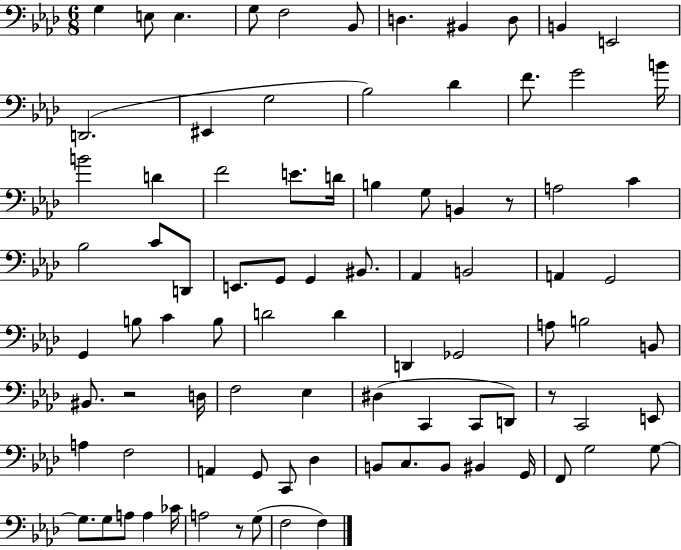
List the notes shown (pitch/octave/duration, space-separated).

G3/q E3/e E3/q. G3/e F3/h Bb2/e D3/q. B#2/q D3/e B2/q E2/h D2/h. E#2/q G3/h Bb3/h Db4/q F4/e. G4/h B4/s B4/h D4/q F4/h E4/e. D4/s B3/q G3/e B2/q R/e A3/h C4/q Bb3/h C4/e D2/e E2/e. G2/e G2/q B#2/e. Ab2/q B2/h A2/q G2/h G2/q B3/e C4/q B3/e D4/h D4/q D2/q Gb2/h A3/e B3/h B2/e B#2/e. R/h D3/s F3/h Eb3/q D#3/q C2/q C2/e D2/e R/e C2/h E2/e A3/q F3/h A2/q G2/e C2/e Db3/q B2/e C3/e. B2/e B#2/q G2/s F2/e G3/h G3/e G3/e. G3/e A3/e A3/q Cb4/s A3/h R/e G3/e F3/h F3/q